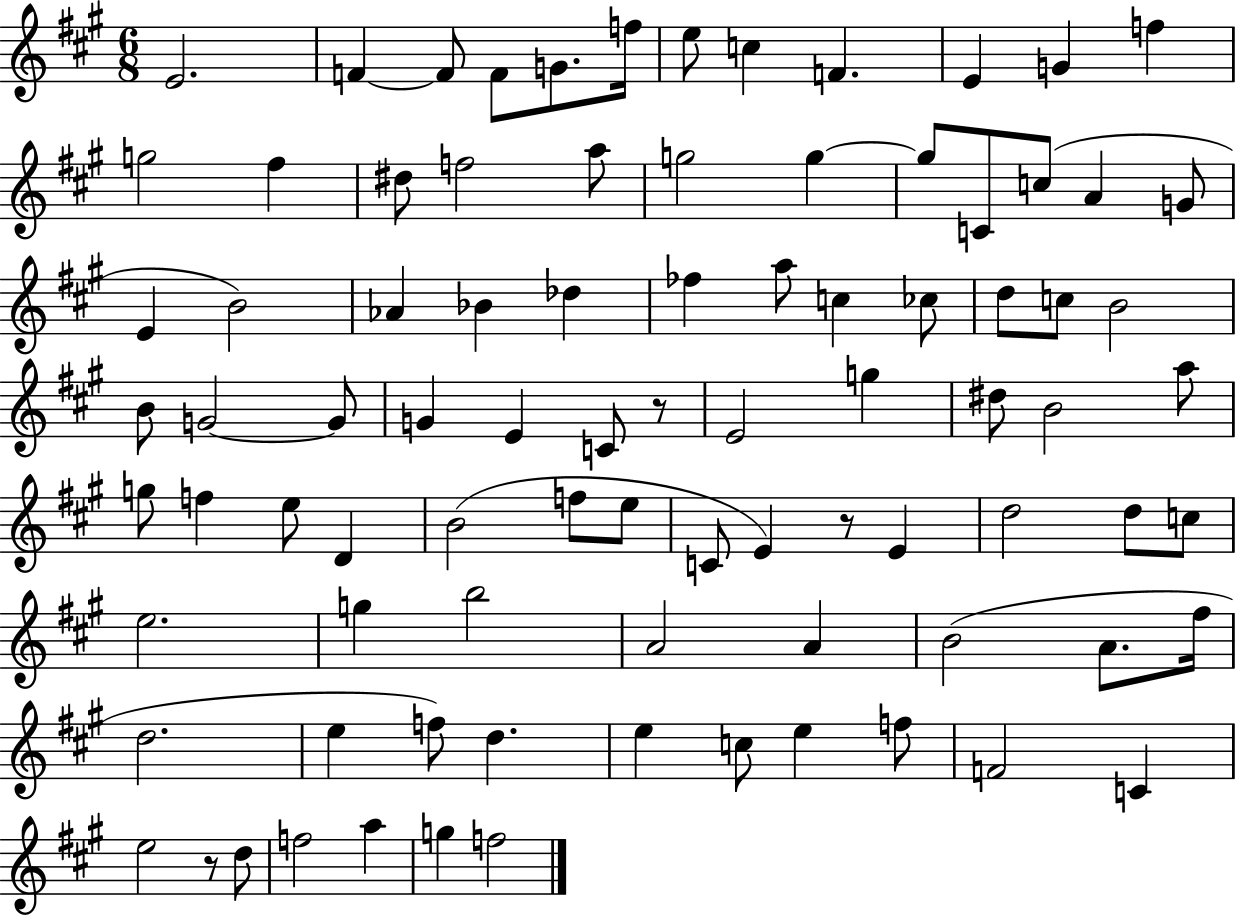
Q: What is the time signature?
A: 6/8